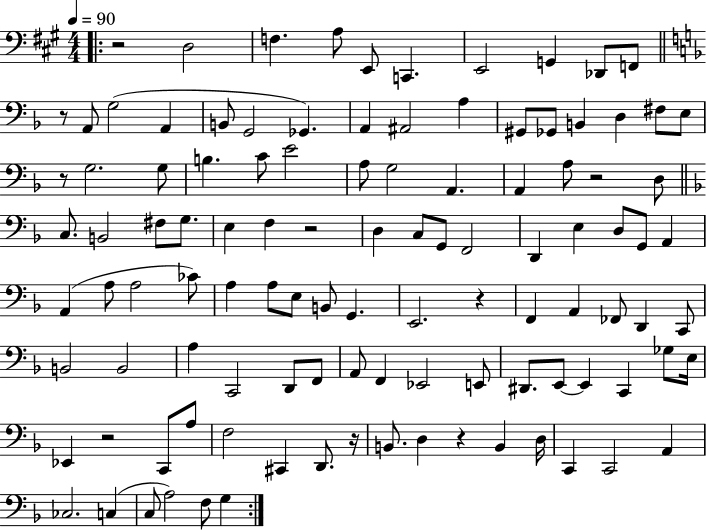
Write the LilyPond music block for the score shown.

{
  \clef bass
  \numericTimeSignature
  \time 4/4
  \key a \major
  \tempo 4 = 90
  \repeat volta 2 { \bar ".|:" r2 d2 | f4. a8 e,8 c,4. | e,2 g,4 des,8 f,8 | \bar "||" \break \key f \major r8 a,8 g2( a,4 | b,8 g,2 ges,4.) | a,4 ais,2 a4 | gis,8 ges,8 b,4 d4 fis8 e8 | \break r8 g2. g8 | b4. c'8 e'2 | a8 g2 a,4. | a,4 a8 r2 d8 | \break \bar "||" \break \key f \major c8. b,2 fis8 g8. | e4 f4 r2 | d4 c8 g,8 f,2 | d,4 e4 d8 g,8 a,4 | \break a,4( a8 a2 ces'8) | a4 a8 e8 b,8 g,4. | e,2. r4 | f,4 a,4 fes,8 d,4 c,8 | \break b,2 b,2 | a4 c,2 d,8 f,8 | a,8 f,4 ees,2 e,8 | dis,8. e,8~ e,4 c,4 ges8 e16 | \break ees,4 r2 c,8 a8 | f2 cis,4 d,8. r16 | b,8. d4 r4 b,4 d16 | c,4 c,2 a,4 | \break ces2. c4( | c8 a2) f8 g4 | }
}